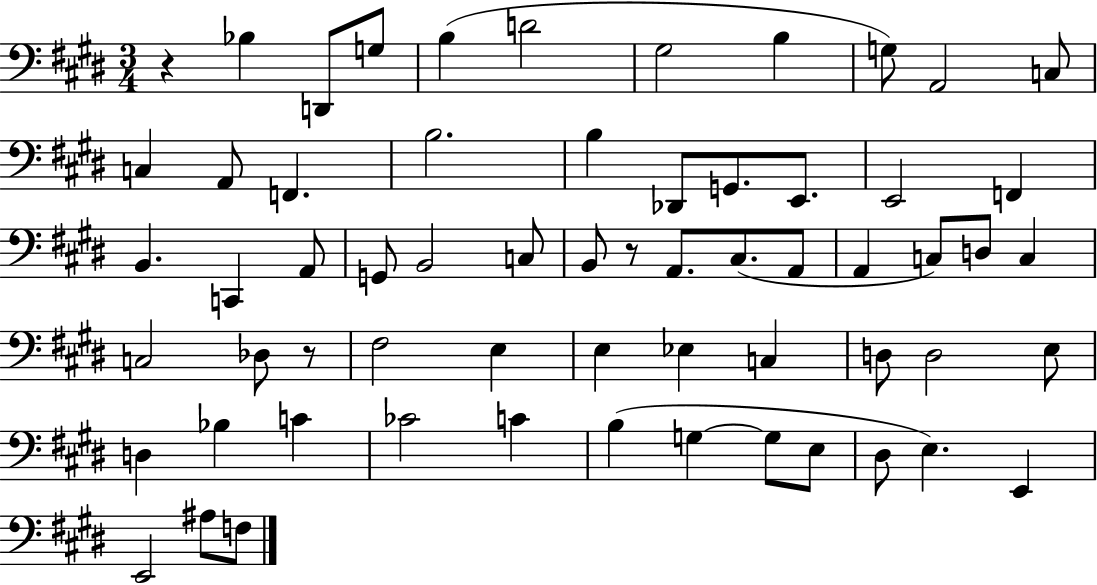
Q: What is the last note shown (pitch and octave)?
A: F3